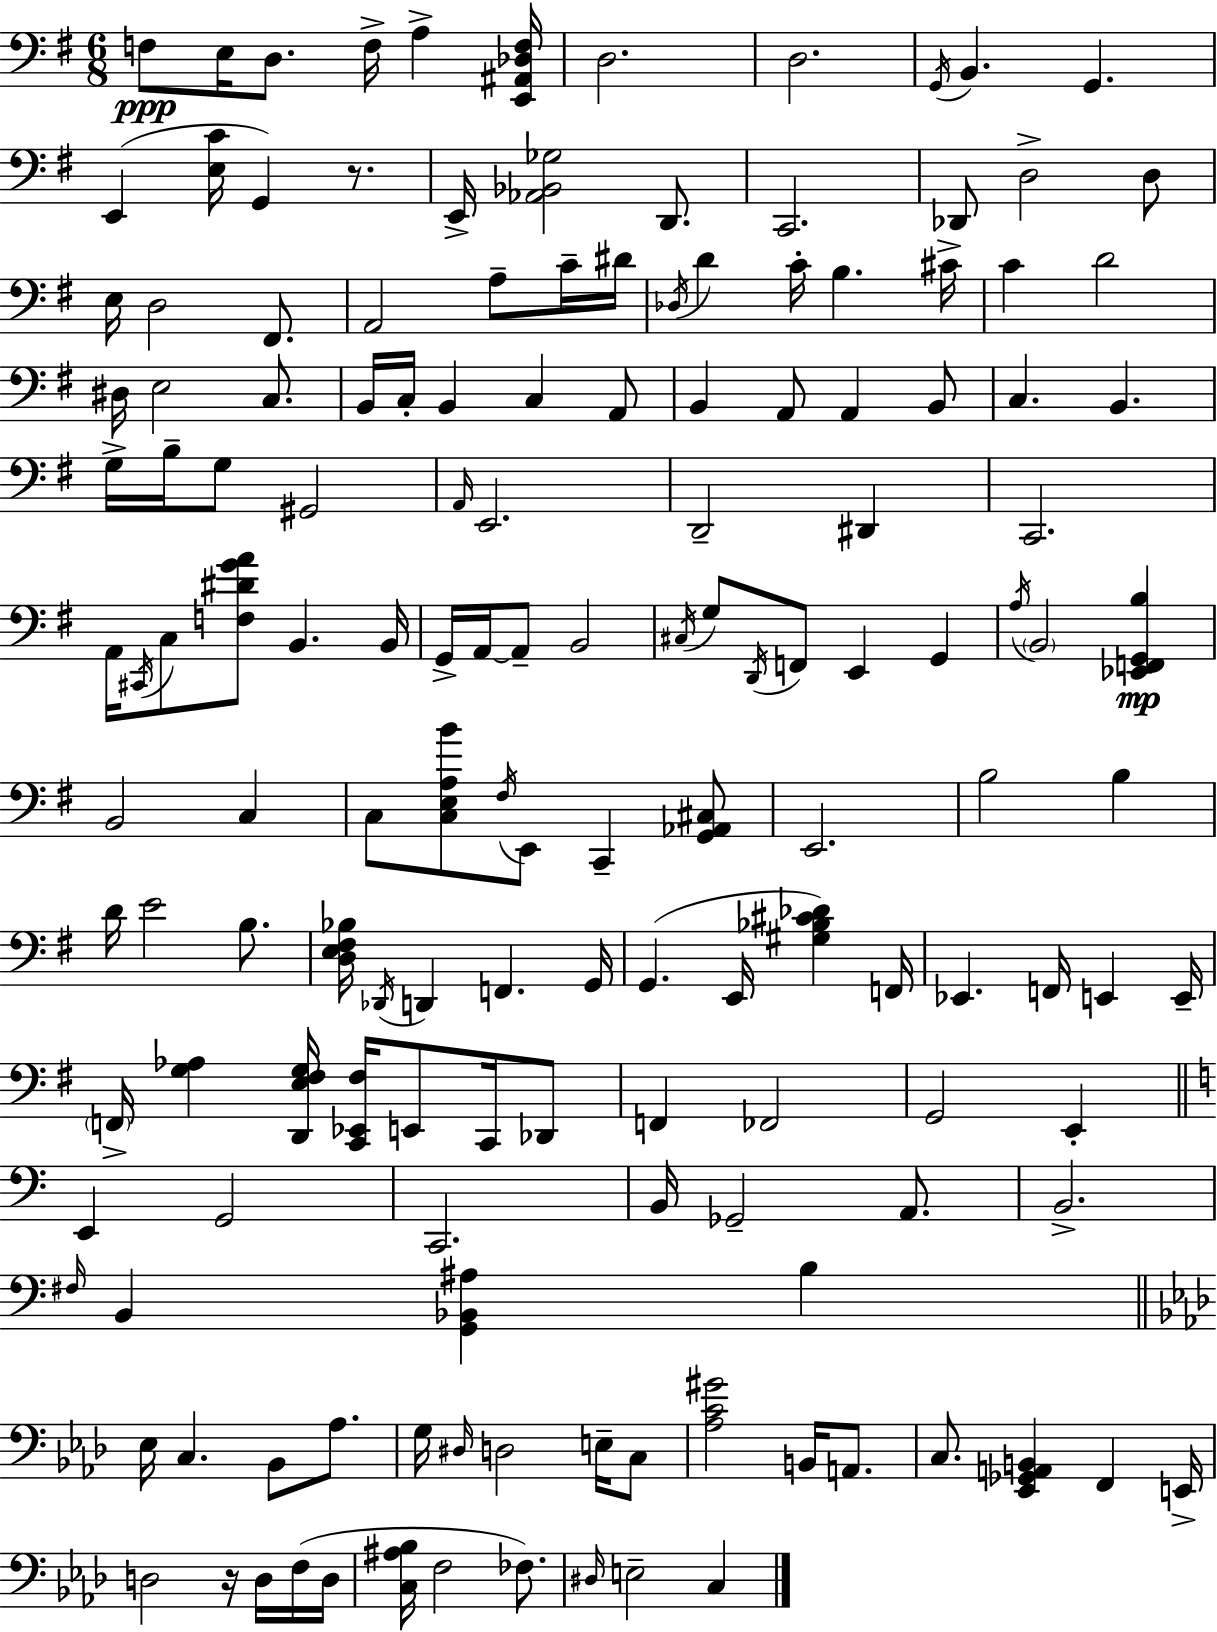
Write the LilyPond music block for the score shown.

{
  \clef bass
  \numericTimeSignature
  \time 6/8
  \key g \major
  f8\ppp e16 d8. f16-> a4-> <e, ais, des f>16 | d2. | d2. | \acciaccatura { g,16 } b,4. g,4. | \break e,4( <e c'>16 g,4) r8. | e,16-> <aes, bes, ges>2 d,8. | c,2. | des,8 d2-> d8 | \break e16 d2 fis,8. | a,2 a8-- c'16-- dis'16 | \acciaccatura { des16 } d'4 c'16-. b4. cis'16-> | c'4 d'2 | \break dis16 e2 c8. | b,16 c16-. b,4 c4 a,8 | b,4 a,8 a,4 b,8 | c4. b,4. | \break g16-> b16-- g8 gis,2 | \grace { a,16 } e,2. | d,2-- dis,4 | c,2. | \break a,16 \acciaccatura { cis,16 } c8 <f dis' g' a'>8 b,4. b,16 | g,16-> a,16~ a,8-- b,2 | \acciaccatura { cis16 } g8 \acciaccatura { d,16 } f,8 e,4 g,4 | \acciaccatura { a16 } \parenthesize b,2 <ees, f, g, b>4\mp | \break b,2 c4 | c8 <c e a b'>8 \acciaccatura { fis16 } e,8 c,4-- <g, aes, cis>8 | e,2. | b2 b4 | \break d'16 e'2 b8. | <d e fis bes>16 \acciaccatura { des,16 } d,4 f,4. g,16 | g,4.( e,16 <gis bes cis' des'>4) f,16 | ees,4. f,16 e,4 e,16-- | \break \parenthesize f,16-> <g aes>4 <d, e fis g>16 <c, ees, fis>16 e,8 c,16 des,8 | f,4 fes,2 | g,2 e,4-. | \bar "||" \break \key c \major e,4 g,2 | c,2. | b,16 ges,2-- a,8. | b,2.-> | \break \grace { fis16 } b,4 <g, bes, ais>4 b4 | \bar "||" \break \key f \minor ees16 c4. bes,8 aes8. | g16 \grace { dis16 } d2 e16-- c8 | <aes c' gis'>2 b,16 a,8. | c8. <ees, ges, a, b,>4 f,4 e,16-> | \break d2 r16 d16 f16( d16 | <c ais bes>16 f2 fes8.) | \grace { dis16 } e2-- c4 | \bar "|."
}